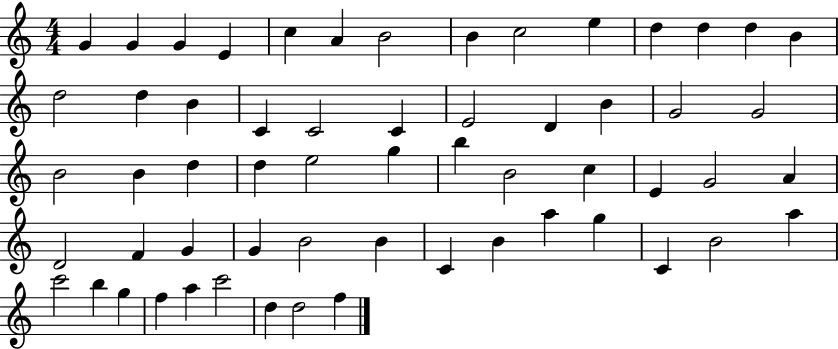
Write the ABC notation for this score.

X:1
T:
M:4/4
L:1/8
K:C
G2 G2 G2 E2 | c2 A2 B4 | B2 c4 e2 | d2 d2 d2 B2 |
d4 d2 B2 | C2 C4 C2 | E4 D2 B2 | G4 G4 |
B4 B2 d2 | d2 e4 g2 | b2 B4 c2 | E2 G4 A2 |
D4 F2 G2 | G2 B4 B2 | C2 B2 a2 g2 | C2 B4 a2 |
c'4 b2 g2 | f2 a2 c'4 | d2 d4 f2 |]